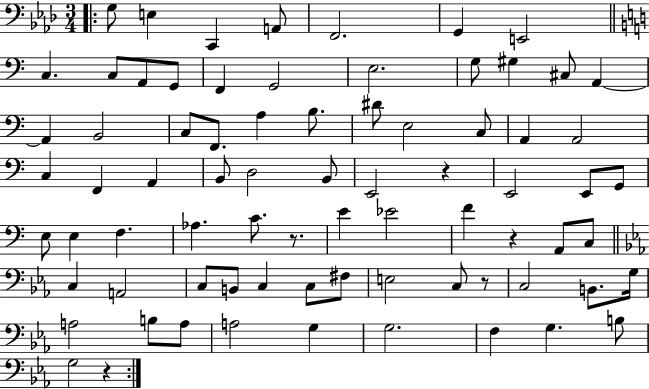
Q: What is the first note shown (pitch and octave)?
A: G3